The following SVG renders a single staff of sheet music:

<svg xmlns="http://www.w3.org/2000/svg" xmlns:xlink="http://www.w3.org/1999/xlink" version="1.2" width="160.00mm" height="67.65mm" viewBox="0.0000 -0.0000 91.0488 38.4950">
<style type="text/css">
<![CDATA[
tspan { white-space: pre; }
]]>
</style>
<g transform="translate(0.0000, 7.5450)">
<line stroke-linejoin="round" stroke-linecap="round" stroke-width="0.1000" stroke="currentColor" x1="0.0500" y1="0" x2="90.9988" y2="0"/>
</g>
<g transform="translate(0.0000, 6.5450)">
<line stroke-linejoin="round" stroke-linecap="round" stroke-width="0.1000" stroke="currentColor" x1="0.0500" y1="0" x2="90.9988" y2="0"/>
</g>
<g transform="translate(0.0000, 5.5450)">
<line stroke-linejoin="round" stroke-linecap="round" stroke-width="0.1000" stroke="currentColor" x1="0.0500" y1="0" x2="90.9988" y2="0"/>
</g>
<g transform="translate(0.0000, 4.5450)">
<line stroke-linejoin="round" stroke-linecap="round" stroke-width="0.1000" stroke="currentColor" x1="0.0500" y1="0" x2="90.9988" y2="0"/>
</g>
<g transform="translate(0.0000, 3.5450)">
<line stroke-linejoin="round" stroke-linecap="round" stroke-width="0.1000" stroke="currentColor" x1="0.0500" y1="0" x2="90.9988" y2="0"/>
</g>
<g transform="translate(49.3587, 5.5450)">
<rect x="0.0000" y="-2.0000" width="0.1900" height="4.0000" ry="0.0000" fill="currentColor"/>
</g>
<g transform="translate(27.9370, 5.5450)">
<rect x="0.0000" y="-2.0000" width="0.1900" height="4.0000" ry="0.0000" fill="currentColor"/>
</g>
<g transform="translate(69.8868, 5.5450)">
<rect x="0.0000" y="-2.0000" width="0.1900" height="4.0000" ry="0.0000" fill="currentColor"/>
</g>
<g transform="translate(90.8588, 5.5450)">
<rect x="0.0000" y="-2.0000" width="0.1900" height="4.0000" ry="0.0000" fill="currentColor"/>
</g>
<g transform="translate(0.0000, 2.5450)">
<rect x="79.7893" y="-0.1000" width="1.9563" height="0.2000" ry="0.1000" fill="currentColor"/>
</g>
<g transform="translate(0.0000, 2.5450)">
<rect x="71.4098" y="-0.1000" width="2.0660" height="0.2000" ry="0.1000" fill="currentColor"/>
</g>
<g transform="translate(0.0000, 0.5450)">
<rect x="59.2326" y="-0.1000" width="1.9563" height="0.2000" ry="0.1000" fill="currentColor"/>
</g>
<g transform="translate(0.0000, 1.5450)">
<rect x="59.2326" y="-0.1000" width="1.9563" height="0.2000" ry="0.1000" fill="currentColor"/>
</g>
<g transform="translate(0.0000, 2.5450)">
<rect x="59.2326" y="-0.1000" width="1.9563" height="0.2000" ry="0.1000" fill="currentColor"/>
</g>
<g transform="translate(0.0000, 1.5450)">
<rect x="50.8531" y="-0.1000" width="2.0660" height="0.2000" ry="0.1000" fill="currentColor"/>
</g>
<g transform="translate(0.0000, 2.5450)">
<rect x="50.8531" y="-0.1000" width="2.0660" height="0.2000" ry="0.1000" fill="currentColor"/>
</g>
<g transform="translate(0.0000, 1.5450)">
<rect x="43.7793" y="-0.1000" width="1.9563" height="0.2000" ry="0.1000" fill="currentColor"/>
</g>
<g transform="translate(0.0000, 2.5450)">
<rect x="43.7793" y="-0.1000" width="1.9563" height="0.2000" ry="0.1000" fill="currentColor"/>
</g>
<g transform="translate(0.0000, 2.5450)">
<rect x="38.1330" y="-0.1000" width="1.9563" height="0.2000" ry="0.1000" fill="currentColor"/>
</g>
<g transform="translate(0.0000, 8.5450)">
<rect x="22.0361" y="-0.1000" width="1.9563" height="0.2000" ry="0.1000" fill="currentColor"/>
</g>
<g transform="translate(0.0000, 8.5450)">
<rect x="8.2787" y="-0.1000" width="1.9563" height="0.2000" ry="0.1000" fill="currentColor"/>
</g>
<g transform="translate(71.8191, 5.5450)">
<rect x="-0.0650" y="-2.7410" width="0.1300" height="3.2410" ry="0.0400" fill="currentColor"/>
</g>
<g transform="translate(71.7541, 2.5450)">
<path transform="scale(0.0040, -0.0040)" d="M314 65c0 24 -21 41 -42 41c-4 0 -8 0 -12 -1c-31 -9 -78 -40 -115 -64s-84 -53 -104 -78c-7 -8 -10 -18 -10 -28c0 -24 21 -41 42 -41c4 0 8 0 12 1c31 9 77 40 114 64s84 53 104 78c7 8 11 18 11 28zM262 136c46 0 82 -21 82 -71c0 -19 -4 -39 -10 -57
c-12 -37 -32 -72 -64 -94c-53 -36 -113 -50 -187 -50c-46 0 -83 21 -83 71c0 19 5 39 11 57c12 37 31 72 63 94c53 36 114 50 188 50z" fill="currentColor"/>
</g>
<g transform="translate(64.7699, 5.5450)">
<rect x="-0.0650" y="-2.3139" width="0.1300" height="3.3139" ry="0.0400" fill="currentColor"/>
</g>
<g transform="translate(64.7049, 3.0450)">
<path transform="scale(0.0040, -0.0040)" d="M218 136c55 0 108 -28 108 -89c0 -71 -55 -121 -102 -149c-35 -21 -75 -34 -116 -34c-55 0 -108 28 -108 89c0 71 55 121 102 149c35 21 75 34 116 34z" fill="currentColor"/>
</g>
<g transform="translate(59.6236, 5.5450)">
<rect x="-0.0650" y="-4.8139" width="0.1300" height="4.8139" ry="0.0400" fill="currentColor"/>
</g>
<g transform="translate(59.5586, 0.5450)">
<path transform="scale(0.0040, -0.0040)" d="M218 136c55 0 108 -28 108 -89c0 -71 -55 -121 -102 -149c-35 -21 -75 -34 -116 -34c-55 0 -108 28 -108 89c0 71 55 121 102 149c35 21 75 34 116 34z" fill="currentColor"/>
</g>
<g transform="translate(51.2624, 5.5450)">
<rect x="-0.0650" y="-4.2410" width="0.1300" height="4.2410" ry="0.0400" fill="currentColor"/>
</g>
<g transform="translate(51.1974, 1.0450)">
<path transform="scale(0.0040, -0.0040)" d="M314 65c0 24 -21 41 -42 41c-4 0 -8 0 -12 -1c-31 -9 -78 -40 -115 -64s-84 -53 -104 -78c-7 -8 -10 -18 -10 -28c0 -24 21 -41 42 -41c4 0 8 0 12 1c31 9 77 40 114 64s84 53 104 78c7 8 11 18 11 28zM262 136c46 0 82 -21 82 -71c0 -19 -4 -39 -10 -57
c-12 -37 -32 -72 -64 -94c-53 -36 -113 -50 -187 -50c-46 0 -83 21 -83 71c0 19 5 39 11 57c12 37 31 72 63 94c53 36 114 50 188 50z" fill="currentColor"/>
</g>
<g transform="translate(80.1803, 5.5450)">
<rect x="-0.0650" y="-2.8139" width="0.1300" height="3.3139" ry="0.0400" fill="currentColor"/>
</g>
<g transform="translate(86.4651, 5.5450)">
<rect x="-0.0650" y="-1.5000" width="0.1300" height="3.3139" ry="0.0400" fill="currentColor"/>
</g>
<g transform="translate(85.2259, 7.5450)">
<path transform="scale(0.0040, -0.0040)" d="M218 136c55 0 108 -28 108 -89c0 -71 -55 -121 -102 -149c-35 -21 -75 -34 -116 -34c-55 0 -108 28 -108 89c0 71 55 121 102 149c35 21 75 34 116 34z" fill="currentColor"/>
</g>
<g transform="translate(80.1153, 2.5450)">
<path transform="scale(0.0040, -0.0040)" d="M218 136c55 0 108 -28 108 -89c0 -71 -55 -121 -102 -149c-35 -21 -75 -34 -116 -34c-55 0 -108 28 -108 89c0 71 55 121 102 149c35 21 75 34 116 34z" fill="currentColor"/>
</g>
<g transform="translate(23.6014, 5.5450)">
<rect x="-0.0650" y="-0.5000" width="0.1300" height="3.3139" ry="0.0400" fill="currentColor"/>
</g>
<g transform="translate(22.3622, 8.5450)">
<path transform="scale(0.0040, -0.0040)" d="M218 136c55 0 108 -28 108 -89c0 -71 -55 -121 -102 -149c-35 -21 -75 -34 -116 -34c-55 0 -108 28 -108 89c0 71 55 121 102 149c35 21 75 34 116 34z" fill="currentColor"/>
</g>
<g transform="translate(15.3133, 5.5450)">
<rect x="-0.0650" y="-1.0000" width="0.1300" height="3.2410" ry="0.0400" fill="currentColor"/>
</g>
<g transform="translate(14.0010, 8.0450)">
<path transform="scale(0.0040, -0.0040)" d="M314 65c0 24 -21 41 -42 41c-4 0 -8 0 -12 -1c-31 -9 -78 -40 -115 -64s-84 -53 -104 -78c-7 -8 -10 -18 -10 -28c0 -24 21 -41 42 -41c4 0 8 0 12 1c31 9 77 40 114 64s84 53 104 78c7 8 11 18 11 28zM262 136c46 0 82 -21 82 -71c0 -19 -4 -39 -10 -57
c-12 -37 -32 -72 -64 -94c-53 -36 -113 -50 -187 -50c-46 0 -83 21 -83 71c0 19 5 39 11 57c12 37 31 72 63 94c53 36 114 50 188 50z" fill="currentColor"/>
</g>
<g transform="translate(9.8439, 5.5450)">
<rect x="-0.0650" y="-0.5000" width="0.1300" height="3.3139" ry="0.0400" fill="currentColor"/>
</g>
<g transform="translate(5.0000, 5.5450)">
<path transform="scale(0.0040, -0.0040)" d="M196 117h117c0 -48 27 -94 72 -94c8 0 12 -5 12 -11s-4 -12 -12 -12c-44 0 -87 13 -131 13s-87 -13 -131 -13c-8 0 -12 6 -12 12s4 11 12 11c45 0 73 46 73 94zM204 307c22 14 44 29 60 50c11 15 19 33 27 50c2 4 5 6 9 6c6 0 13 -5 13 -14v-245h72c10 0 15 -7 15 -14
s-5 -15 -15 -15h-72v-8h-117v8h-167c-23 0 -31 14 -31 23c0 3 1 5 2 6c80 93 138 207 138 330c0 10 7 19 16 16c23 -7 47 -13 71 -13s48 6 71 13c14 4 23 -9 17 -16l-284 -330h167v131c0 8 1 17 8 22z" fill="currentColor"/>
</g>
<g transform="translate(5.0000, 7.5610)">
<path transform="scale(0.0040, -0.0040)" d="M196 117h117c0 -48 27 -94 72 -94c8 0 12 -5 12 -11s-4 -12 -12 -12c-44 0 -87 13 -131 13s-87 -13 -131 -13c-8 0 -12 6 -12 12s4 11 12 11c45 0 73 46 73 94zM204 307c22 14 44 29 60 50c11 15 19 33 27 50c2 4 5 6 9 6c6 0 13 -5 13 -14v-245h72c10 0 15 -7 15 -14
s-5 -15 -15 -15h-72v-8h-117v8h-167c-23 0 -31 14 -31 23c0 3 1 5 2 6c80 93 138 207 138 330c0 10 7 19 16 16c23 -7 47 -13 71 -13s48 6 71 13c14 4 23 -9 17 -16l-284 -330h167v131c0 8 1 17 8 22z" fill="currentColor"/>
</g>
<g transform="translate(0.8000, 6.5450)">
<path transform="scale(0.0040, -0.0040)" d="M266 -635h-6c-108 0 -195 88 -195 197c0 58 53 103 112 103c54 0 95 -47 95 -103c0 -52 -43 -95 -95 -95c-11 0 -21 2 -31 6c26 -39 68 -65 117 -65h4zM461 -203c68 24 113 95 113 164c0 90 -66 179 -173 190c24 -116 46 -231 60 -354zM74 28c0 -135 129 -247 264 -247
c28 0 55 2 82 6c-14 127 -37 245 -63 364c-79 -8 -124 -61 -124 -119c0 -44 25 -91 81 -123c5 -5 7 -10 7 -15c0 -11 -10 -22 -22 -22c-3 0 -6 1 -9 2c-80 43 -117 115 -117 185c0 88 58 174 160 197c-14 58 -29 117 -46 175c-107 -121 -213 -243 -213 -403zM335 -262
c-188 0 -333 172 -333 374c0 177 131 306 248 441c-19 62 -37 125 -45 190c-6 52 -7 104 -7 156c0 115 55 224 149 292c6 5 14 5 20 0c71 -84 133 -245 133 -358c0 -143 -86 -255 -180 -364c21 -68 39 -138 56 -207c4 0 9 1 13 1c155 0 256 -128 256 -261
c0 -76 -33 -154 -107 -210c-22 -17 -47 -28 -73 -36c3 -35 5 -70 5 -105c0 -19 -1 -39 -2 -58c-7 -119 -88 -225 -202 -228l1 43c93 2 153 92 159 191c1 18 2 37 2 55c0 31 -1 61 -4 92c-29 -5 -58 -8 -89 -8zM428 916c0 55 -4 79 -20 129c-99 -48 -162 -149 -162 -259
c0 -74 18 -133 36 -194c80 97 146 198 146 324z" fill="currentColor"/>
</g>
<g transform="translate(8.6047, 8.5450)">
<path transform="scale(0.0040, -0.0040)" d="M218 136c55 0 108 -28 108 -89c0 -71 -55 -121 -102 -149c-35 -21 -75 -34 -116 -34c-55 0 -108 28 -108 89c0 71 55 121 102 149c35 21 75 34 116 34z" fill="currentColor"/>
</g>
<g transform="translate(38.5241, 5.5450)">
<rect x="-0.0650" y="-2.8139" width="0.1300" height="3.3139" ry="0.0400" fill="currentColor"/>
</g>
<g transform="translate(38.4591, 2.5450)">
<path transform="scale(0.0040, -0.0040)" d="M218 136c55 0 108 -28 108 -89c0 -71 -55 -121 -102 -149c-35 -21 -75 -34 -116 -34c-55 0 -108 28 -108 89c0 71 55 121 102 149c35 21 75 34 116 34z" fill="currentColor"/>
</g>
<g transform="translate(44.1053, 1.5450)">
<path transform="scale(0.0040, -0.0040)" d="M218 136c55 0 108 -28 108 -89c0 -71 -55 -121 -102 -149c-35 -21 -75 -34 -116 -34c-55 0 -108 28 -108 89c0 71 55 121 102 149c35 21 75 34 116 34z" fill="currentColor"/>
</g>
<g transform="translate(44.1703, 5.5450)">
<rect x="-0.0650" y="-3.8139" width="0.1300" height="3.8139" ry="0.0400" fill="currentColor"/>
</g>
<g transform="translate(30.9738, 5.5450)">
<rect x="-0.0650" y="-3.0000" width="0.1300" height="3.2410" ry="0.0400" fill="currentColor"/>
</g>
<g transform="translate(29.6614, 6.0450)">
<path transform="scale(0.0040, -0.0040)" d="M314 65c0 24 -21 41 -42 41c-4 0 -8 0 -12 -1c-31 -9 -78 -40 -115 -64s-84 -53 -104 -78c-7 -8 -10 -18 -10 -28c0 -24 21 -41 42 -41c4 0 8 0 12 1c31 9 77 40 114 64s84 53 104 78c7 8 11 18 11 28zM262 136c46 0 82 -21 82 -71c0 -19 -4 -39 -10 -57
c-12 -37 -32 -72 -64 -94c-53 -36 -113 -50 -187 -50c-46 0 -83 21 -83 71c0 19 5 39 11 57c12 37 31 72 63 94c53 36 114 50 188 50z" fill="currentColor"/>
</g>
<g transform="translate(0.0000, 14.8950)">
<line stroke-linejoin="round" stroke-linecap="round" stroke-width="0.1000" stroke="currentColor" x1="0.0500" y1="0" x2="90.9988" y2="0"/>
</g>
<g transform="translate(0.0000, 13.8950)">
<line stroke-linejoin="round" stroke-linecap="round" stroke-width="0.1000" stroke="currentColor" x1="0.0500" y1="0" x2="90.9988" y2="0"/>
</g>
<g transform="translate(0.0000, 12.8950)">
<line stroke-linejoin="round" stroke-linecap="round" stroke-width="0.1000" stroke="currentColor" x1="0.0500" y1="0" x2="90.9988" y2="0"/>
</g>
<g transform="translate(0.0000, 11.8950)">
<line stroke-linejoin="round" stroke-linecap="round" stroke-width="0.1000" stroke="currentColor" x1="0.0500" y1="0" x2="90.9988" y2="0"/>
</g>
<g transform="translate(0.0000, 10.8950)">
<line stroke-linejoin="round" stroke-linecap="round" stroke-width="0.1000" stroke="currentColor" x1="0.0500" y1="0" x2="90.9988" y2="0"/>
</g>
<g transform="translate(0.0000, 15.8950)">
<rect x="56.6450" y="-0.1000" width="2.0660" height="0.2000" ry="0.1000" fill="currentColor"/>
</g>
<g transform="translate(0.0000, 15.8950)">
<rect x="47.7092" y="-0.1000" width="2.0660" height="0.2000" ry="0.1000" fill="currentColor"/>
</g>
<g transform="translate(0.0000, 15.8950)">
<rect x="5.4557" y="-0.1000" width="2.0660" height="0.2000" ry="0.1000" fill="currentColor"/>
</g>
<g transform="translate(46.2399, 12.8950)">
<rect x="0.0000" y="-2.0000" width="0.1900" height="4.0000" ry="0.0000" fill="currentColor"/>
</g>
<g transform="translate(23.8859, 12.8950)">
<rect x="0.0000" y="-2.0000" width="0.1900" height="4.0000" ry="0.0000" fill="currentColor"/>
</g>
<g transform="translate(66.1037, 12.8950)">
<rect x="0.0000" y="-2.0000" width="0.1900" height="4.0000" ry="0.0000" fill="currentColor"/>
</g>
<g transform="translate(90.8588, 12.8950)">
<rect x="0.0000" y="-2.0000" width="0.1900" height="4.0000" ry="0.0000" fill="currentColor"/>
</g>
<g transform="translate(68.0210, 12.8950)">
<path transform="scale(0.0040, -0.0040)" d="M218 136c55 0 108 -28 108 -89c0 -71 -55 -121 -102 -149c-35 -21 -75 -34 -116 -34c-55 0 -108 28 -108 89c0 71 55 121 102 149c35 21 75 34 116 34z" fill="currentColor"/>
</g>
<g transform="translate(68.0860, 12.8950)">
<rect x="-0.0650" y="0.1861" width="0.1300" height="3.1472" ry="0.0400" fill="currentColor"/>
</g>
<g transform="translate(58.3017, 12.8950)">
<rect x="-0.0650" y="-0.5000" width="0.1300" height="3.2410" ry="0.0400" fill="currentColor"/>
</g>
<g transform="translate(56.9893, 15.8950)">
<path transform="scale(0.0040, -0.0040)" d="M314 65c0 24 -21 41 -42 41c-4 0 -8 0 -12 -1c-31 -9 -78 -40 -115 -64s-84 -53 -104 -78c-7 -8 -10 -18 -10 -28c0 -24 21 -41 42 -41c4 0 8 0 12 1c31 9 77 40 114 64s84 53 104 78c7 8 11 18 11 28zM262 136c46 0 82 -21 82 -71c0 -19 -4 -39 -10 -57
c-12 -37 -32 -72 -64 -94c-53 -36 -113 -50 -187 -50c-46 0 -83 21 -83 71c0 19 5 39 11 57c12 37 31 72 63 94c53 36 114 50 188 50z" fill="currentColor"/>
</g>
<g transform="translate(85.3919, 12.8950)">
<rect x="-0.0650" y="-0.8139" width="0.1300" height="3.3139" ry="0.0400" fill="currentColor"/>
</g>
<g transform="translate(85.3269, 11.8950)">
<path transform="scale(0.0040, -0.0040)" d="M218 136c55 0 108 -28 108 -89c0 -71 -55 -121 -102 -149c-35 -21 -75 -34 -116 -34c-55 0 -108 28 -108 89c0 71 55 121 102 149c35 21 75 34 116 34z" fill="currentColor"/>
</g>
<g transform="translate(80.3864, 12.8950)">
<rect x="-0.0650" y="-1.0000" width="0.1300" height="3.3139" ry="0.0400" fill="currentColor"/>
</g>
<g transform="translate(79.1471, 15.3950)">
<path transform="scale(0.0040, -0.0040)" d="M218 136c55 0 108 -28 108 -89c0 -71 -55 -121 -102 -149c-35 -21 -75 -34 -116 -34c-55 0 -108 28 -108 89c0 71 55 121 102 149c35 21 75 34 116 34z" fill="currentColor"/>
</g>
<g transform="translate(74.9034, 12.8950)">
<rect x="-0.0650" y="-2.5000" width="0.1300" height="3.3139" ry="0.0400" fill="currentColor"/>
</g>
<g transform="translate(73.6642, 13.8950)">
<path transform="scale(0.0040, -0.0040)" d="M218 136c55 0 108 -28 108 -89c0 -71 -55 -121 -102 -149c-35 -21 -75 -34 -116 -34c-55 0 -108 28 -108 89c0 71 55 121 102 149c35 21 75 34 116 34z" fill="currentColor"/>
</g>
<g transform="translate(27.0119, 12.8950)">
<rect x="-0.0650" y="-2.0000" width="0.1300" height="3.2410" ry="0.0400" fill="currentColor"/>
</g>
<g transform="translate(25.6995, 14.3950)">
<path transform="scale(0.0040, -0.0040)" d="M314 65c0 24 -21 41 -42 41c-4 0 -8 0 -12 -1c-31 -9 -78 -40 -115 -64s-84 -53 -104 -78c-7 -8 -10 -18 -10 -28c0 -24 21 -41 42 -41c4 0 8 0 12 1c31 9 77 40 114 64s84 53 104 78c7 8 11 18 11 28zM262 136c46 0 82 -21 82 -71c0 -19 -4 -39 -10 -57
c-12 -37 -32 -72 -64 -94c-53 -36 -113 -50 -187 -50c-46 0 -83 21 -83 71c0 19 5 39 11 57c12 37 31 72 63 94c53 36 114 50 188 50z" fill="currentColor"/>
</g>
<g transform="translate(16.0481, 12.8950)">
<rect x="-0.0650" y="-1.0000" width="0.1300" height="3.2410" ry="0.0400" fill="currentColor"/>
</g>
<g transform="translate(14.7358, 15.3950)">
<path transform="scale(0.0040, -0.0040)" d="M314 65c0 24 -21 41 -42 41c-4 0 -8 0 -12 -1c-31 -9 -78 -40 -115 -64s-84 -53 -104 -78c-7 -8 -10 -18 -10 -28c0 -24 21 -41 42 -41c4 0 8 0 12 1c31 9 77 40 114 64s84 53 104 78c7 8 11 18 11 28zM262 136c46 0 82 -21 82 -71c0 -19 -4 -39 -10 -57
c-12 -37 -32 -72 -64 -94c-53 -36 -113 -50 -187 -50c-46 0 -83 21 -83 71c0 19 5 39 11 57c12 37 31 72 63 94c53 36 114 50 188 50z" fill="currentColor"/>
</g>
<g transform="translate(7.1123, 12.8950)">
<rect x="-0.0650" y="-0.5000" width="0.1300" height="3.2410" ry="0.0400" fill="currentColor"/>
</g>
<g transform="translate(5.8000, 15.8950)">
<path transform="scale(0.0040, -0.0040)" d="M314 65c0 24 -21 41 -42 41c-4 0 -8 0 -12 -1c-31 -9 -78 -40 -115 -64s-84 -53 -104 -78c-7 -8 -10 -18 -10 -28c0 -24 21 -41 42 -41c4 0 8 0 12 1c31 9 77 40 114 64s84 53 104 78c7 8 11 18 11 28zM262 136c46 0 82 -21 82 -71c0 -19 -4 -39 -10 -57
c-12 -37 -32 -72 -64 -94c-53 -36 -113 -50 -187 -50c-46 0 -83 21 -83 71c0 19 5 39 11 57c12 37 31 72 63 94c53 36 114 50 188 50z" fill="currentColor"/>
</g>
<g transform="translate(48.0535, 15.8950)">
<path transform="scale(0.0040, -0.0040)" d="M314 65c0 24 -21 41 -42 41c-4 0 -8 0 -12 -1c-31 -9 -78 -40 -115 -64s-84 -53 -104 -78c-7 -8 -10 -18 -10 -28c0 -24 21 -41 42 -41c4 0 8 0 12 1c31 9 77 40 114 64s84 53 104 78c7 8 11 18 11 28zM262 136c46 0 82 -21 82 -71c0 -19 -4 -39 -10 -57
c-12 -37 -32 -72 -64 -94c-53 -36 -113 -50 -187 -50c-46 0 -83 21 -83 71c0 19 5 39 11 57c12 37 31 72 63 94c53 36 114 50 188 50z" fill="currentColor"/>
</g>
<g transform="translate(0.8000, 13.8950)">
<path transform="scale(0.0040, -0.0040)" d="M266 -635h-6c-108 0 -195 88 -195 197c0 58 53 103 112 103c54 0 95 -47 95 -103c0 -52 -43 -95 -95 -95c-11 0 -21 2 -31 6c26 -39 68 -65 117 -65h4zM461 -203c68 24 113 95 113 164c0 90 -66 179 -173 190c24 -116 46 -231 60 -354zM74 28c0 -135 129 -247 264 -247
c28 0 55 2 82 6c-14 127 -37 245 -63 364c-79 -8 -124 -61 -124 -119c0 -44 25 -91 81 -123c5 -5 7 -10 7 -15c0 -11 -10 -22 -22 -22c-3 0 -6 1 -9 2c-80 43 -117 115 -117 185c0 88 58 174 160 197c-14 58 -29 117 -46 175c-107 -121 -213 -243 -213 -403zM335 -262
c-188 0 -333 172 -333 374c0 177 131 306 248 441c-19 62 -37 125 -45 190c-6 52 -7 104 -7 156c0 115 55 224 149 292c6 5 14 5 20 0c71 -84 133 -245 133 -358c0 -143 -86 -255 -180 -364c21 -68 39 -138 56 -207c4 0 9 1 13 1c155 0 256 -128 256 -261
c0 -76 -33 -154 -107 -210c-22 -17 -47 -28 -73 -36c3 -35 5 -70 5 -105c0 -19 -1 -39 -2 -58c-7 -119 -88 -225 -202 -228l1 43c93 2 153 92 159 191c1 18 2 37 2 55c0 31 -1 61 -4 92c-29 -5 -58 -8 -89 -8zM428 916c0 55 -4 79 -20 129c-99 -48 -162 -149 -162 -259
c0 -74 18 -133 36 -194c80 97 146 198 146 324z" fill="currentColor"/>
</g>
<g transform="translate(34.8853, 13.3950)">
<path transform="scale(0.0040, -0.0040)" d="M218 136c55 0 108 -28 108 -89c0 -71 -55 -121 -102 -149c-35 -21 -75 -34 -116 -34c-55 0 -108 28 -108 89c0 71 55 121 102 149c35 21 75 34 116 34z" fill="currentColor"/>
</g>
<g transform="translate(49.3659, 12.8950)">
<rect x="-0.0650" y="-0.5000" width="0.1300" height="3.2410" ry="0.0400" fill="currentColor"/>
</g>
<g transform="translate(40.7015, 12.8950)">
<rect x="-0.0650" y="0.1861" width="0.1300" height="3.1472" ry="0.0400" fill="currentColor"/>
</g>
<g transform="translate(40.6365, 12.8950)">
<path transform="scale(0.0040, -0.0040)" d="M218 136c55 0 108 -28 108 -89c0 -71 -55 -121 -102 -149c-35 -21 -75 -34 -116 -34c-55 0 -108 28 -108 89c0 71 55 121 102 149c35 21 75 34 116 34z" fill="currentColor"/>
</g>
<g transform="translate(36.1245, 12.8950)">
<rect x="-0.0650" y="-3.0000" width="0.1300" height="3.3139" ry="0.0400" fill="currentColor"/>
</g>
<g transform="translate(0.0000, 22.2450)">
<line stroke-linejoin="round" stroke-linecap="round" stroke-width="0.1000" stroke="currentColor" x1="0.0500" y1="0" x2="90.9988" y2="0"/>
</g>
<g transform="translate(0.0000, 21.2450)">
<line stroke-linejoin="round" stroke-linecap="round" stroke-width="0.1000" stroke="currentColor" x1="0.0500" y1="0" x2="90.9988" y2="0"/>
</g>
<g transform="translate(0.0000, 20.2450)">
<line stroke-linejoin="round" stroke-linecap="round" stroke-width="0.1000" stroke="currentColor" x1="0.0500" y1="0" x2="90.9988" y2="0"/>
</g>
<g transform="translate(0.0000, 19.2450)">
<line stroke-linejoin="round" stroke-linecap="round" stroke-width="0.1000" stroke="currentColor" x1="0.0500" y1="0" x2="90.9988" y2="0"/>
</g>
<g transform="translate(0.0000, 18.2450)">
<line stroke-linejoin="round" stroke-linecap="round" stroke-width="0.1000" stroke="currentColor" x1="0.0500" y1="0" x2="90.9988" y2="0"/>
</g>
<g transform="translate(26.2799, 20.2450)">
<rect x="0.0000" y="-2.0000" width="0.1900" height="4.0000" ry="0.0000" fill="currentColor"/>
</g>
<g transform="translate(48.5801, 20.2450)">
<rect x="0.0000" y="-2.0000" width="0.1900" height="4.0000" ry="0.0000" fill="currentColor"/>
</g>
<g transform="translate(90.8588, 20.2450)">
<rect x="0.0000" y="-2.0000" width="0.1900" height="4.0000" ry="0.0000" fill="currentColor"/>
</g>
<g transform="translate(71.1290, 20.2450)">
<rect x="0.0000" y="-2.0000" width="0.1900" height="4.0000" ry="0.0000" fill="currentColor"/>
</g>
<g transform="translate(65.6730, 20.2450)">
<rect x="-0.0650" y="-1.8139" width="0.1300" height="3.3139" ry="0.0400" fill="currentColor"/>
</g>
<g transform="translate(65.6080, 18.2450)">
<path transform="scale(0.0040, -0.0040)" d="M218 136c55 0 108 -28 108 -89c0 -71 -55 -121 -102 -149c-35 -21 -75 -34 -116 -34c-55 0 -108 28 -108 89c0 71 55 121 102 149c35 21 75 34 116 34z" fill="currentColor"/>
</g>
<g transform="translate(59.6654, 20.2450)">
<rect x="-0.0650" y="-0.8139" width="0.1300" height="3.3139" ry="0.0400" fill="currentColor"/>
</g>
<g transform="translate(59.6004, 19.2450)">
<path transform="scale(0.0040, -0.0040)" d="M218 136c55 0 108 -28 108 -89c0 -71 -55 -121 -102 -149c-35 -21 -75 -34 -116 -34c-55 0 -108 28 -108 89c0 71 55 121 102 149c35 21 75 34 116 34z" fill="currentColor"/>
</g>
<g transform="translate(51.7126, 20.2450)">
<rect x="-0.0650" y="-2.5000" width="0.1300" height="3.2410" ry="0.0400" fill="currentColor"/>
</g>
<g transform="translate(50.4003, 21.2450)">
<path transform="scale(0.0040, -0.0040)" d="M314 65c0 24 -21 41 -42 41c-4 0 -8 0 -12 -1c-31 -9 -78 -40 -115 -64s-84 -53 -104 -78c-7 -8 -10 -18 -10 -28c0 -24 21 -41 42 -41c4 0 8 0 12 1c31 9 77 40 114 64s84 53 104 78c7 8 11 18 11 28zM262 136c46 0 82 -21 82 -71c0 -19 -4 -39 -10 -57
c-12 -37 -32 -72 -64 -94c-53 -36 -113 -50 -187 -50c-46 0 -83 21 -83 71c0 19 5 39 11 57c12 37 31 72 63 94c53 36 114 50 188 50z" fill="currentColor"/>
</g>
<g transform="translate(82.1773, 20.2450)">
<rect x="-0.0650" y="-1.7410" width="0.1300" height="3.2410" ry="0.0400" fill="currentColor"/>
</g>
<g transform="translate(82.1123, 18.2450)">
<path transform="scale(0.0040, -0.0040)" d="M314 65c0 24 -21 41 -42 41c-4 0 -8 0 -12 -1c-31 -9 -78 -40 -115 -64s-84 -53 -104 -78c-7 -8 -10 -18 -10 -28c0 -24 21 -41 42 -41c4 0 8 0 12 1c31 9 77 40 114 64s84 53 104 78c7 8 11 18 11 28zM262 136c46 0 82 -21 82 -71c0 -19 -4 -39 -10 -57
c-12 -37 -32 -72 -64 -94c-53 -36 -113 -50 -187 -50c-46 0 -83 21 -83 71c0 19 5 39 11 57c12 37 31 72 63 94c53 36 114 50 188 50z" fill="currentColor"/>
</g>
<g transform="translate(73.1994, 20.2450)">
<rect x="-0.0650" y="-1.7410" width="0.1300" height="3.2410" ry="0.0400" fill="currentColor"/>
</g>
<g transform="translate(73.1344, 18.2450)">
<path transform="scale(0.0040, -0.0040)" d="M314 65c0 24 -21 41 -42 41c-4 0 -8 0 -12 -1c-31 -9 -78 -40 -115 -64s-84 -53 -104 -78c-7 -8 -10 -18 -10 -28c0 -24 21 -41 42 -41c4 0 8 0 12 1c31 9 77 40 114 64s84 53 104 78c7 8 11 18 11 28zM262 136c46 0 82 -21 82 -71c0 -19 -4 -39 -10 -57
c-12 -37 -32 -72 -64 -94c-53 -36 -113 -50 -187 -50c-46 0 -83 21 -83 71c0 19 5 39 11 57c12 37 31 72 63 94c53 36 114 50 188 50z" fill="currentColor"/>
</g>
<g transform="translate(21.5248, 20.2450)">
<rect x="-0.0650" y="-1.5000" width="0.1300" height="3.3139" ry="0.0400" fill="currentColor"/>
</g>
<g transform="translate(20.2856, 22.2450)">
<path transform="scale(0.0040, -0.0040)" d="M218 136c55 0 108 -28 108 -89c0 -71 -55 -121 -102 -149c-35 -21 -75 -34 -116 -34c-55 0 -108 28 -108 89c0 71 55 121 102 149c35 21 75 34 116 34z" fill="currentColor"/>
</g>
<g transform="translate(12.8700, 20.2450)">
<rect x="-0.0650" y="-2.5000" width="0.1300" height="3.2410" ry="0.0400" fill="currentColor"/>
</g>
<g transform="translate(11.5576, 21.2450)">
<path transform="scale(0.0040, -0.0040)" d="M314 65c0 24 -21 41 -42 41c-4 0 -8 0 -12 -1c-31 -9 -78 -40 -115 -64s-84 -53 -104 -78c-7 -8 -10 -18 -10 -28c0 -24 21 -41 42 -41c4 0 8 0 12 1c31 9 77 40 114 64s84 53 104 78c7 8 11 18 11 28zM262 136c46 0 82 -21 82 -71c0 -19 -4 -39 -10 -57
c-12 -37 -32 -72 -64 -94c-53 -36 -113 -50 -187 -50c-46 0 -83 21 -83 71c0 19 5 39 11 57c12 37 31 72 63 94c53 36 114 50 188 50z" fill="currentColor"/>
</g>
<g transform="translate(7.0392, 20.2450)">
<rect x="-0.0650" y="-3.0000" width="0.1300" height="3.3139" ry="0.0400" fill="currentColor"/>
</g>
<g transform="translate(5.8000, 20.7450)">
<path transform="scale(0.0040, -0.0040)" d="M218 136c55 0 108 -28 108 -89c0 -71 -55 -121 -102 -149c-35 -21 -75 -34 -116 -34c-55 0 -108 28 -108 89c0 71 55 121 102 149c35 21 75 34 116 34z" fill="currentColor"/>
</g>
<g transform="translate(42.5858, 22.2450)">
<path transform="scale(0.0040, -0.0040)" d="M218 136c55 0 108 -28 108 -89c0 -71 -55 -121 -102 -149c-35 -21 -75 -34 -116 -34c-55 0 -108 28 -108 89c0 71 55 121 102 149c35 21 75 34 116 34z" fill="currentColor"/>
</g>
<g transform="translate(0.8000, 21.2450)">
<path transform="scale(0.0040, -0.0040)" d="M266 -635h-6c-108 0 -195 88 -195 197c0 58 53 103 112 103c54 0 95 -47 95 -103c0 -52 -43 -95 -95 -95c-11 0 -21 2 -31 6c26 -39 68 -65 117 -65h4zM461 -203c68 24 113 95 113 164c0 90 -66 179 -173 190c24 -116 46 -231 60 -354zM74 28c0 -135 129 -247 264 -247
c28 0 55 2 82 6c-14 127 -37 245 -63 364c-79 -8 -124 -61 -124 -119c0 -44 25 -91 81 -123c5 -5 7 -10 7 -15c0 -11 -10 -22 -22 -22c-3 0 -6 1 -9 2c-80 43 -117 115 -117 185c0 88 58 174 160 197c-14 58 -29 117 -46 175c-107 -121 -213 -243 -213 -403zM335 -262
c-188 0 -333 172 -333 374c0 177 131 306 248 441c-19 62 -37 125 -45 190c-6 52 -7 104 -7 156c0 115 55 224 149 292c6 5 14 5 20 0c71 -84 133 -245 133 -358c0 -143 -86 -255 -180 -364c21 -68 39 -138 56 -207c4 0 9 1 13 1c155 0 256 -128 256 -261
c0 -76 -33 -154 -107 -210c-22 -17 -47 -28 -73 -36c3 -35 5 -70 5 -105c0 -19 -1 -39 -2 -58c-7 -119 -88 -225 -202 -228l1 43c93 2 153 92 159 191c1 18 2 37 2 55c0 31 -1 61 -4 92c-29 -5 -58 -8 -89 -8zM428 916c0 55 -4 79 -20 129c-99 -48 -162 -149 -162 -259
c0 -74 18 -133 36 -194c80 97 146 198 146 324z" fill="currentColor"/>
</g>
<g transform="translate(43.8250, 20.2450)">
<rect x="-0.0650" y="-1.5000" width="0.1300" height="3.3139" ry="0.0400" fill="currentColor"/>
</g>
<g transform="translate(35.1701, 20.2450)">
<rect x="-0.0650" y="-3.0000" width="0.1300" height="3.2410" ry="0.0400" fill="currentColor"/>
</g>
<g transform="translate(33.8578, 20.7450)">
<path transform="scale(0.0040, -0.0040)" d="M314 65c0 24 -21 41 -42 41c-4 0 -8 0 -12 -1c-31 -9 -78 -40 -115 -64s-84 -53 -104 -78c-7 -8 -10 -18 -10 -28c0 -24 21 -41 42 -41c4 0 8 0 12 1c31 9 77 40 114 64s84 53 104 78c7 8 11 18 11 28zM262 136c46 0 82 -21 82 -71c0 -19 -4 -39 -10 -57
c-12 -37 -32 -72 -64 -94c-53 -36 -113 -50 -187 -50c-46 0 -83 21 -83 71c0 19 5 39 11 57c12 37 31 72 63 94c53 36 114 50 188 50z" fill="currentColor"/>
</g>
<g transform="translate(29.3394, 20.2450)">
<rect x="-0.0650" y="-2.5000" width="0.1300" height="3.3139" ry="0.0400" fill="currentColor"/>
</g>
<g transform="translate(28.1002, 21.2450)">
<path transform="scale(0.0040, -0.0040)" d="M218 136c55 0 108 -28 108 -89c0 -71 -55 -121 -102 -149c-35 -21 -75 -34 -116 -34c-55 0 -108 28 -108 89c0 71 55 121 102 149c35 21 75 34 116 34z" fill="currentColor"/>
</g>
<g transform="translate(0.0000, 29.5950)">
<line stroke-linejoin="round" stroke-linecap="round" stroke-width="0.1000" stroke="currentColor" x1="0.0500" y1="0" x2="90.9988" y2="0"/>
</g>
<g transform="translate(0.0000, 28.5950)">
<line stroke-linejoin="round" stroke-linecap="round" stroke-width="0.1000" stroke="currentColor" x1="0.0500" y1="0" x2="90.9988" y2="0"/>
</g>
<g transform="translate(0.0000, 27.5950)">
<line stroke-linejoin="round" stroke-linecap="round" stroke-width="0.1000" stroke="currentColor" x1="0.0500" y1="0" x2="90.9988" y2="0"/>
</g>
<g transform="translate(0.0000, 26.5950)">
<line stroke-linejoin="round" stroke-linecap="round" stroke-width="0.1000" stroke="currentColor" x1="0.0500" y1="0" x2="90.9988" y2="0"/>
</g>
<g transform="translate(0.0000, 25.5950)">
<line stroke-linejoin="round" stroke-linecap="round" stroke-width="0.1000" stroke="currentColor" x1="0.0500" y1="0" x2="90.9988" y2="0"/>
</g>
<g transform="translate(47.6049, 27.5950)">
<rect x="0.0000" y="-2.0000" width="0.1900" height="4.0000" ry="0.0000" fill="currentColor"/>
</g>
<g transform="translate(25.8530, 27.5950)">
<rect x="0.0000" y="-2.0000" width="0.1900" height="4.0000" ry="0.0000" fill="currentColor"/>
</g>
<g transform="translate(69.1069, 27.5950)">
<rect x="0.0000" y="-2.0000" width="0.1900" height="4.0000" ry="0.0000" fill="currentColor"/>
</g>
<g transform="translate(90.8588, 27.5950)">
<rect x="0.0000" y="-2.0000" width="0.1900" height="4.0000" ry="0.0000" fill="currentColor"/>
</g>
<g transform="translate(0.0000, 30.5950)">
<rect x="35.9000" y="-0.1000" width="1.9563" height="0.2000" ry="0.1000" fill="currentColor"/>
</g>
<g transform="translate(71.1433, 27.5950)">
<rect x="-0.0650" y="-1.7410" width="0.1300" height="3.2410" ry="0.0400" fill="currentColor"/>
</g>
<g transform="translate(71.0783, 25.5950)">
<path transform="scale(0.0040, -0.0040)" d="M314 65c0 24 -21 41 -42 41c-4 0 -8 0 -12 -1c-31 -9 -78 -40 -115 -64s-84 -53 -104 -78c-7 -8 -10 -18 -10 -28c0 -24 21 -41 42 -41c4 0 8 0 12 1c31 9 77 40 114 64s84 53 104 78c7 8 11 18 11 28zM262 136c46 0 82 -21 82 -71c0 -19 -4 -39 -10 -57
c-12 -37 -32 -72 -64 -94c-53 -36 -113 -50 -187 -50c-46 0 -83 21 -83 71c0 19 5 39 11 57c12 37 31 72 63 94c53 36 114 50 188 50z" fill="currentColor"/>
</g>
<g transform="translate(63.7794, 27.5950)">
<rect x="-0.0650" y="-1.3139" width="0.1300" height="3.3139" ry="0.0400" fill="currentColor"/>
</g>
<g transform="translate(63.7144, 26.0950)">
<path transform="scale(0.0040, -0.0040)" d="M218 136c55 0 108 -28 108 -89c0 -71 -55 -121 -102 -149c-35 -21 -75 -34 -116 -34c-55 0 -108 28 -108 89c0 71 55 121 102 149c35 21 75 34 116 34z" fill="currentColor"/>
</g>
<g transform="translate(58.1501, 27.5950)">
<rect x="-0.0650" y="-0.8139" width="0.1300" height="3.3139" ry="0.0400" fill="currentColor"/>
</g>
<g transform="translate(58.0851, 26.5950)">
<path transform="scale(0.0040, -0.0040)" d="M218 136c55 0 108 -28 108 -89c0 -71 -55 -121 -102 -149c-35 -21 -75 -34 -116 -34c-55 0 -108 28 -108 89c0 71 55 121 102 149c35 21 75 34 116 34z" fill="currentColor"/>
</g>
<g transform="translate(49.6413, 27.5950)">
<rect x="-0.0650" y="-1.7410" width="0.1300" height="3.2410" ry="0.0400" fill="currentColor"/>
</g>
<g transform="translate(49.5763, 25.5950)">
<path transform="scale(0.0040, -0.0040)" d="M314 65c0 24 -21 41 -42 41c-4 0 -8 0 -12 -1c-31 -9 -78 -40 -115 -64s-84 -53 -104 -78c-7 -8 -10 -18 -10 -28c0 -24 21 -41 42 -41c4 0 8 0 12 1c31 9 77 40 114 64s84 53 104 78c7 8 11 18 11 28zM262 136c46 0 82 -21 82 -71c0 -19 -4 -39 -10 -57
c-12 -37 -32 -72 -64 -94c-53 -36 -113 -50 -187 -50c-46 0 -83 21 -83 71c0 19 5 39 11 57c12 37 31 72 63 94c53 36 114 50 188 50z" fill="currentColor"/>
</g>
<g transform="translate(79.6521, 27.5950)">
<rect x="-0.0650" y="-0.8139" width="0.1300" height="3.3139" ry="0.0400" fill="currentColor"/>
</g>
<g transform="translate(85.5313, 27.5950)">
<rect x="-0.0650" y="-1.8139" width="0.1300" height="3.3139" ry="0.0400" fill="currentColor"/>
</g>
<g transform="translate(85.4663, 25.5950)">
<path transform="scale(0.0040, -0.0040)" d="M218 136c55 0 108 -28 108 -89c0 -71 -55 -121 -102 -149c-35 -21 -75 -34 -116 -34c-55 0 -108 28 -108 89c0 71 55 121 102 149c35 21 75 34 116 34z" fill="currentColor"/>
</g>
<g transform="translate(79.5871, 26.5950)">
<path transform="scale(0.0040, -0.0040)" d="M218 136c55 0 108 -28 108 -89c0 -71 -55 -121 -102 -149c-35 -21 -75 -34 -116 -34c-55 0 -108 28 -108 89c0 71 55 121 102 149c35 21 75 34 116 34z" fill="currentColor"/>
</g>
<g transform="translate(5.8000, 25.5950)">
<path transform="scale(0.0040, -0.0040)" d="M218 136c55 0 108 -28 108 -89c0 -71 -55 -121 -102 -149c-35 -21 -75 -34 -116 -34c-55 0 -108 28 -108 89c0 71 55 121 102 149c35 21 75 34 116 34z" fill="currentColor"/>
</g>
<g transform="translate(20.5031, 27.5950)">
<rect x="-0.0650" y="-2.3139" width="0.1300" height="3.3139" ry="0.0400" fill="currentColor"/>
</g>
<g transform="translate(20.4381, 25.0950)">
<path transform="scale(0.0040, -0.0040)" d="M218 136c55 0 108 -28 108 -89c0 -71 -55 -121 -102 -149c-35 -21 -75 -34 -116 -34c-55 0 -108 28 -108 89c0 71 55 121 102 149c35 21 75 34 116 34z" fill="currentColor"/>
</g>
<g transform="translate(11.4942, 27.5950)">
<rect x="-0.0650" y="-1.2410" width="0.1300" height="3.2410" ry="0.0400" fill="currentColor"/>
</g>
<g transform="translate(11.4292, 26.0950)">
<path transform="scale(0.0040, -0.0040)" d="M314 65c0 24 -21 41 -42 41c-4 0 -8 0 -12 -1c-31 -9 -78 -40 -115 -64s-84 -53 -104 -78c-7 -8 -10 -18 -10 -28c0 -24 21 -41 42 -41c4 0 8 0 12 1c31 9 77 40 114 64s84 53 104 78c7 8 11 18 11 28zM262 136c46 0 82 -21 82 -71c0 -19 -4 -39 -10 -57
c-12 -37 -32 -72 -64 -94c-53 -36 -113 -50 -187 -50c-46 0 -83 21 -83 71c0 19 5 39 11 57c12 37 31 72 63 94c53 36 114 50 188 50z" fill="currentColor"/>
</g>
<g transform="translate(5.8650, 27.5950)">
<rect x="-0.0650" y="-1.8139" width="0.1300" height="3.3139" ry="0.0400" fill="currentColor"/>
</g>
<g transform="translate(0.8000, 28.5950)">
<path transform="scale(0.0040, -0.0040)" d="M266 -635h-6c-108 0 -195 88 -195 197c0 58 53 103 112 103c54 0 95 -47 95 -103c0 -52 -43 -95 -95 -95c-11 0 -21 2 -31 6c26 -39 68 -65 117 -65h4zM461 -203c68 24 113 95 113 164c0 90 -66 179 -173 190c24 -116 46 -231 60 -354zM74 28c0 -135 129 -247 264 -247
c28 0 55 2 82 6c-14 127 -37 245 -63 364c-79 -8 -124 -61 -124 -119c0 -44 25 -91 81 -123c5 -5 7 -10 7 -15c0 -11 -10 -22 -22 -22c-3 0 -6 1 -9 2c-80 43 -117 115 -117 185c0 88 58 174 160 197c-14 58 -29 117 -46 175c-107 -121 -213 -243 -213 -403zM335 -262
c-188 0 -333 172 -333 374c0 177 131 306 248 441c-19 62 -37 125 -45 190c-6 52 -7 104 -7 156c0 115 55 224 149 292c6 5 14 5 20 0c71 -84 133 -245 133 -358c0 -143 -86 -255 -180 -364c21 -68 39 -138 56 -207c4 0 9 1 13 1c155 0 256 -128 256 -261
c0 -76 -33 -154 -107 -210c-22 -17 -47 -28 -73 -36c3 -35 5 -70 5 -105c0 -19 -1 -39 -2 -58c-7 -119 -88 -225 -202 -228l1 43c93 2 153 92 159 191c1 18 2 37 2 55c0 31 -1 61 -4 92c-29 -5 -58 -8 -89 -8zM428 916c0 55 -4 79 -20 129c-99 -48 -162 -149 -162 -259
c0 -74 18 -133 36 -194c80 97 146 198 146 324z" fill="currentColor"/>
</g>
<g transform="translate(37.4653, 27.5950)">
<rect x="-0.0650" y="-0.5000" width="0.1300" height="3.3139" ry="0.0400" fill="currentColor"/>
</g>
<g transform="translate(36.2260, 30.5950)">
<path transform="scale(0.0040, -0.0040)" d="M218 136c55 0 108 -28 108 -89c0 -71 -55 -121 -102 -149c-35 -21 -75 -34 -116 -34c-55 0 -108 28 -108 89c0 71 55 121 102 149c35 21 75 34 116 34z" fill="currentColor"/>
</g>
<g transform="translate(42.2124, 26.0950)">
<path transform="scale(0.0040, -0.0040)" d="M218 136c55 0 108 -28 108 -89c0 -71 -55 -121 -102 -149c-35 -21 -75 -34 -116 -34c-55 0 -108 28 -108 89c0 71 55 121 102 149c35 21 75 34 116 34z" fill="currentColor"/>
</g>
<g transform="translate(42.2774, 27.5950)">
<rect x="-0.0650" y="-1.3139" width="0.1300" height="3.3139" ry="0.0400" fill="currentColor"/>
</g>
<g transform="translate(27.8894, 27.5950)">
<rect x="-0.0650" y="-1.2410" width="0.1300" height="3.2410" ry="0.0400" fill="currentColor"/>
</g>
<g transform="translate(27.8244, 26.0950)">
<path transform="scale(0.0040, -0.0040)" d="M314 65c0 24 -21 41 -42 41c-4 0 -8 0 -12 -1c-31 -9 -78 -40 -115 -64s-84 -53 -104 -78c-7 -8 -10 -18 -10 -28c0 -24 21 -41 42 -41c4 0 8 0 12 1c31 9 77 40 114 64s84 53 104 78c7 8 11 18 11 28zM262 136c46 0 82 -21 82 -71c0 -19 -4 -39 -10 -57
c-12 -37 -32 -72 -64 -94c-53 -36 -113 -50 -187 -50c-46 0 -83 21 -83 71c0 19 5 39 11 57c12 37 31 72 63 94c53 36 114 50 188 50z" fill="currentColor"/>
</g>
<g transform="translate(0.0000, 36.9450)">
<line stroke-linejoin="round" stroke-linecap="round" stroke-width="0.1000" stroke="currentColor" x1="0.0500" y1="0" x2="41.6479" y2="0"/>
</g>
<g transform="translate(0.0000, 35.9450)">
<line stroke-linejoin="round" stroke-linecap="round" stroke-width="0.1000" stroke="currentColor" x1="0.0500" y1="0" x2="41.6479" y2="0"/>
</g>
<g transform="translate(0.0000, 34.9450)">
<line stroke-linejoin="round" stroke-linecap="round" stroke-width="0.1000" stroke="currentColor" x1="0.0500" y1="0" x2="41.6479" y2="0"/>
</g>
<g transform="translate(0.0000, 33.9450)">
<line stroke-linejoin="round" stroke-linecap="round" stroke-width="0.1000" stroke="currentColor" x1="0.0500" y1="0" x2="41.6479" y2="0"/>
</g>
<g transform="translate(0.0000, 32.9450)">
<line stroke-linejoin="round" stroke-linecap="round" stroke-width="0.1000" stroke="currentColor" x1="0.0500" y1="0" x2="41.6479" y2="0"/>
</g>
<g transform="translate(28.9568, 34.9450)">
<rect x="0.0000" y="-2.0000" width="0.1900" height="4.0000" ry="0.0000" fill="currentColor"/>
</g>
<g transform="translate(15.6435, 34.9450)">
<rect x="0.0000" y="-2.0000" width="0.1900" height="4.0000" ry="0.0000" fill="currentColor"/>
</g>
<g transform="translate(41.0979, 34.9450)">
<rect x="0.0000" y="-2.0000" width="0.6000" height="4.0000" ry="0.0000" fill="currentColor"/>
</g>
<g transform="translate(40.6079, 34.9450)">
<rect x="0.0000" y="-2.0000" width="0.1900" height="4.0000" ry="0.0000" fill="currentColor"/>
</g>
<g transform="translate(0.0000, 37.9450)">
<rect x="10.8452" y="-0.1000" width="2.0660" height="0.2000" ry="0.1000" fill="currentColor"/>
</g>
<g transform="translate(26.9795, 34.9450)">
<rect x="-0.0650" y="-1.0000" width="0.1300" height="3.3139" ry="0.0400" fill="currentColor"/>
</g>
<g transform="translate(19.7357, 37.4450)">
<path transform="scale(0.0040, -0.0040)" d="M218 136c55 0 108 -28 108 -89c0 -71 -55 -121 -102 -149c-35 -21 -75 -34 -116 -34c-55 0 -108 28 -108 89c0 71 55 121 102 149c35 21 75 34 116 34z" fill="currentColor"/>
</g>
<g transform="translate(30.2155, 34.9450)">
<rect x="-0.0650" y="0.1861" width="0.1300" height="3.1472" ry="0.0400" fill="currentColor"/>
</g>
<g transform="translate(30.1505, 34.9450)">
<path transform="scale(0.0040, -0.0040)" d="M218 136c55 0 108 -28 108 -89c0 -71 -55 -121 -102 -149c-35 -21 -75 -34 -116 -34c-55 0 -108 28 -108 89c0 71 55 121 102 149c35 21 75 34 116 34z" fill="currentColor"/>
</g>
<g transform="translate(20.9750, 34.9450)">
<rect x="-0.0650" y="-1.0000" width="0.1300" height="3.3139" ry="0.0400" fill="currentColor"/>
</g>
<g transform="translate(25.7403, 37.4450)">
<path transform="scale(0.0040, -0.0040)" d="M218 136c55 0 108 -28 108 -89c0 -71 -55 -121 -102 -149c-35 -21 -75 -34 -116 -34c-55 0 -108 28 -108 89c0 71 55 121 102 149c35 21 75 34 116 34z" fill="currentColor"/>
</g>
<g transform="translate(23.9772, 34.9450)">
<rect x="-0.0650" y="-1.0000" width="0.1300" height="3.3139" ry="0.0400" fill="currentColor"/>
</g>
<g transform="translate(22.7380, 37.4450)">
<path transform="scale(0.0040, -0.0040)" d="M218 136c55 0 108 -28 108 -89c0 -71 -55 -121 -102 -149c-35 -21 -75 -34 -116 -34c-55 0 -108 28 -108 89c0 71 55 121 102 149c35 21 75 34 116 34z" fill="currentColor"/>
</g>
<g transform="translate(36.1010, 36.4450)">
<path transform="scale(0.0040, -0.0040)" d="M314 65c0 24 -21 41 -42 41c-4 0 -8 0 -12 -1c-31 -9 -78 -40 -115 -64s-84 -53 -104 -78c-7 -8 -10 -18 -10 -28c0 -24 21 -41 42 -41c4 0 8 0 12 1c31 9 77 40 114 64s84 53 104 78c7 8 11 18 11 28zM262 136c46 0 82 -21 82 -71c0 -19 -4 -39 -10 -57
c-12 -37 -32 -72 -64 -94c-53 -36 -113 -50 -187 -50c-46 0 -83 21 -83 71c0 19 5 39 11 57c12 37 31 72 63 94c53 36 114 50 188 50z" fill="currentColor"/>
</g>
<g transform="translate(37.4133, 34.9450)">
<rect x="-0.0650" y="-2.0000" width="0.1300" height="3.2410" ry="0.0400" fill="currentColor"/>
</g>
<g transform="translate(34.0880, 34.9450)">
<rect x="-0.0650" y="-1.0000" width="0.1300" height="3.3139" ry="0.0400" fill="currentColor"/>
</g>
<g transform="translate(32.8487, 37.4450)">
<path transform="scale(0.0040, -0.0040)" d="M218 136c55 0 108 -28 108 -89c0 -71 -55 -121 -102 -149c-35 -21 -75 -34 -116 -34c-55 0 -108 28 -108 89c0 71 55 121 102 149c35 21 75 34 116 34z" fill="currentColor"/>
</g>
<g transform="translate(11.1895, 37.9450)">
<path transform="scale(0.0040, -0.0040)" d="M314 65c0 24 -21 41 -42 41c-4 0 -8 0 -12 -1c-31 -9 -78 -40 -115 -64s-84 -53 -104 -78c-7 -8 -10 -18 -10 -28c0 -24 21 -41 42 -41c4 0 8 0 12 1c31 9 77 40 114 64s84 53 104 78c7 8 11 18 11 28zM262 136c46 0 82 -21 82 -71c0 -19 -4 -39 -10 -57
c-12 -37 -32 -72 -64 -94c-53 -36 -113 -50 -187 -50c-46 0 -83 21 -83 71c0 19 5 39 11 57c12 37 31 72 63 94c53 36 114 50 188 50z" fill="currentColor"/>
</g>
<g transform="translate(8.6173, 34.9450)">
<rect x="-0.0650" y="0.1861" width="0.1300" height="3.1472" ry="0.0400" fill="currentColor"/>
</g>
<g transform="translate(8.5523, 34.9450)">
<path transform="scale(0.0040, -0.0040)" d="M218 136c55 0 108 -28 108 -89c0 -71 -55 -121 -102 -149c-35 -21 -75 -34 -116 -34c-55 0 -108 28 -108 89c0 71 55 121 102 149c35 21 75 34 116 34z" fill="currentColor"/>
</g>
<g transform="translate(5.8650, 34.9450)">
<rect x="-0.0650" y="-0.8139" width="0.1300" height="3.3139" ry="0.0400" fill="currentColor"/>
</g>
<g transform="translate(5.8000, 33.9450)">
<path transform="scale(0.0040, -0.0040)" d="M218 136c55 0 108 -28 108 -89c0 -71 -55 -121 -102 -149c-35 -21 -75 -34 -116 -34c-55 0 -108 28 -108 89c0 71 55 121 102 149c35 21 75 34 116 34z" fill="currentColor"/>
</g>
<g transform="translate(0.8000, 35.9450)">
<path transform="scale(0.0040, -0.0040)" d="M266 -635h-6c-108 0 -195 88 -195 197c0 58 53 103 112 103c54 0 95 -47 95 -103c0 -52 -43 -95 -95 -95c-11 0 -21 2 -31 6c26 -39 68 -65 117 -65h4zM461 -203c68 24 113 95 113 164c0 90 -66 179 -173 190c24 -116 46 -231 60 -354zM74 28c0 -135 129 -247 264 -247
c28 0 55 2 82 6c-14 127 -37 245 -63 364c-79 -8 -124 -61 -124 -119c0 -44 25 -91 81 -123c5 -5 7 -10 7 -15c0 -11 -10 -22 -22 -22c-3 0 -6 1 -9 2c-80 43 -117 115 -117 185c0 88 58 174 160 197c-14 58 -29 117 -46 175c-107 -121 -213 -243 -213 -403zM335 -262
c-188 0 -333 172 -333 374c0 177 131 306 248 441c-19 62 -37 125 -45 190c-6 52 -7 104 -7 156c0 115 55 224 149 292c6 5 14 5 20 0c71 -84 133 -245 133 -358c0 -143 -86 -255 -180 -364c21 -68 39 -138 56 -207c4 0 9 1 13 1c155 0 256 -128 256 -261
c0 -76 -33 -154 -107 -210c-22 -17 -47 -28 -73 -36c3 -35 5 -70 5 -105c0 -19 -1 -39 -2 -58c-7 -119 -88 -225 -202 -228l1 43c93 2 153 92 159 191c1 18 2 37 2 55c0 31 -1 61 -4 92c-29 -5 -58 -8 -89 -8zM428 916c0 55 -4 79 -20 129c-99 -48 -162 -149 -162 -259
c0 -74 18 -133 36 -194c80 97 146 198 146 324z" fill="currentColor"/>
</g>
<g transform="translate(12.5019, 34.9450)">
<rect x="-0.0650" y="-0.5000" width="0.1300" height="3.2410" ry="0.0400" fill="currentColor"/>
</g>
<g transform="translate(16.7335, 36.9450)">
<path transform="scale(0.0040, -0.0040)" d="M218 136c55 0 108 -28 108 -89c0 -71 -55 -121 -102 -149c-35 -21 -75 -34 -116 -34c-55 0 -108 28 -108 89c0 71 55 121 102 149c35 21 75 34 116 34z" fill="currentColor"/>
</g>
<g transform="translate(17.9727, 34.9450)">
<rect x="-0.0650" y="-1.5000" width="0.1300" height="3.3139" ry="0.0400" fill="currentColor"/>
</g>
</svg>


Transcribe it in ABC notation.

X:1
T:
M:4/4
L:1/8
K:C
C2 D4 C2 | A4 a2 c'2 | d'4 e'2 g2 | a4 a2 E2 |
C4 D4 | F4 A2 B2 | C4 C4 | B2 G2 D2 d2 |
A2 G4 E2 | G2 A4 E2 | G4 d2 f2 | f4 f4 |
f2 e4 g2 | e4 C2 e2 | f4 d2 e2 | f4 d2 f2 |
d2 B2 C4 | E2 D2 D2 D2 | B2 D2 F4 |]